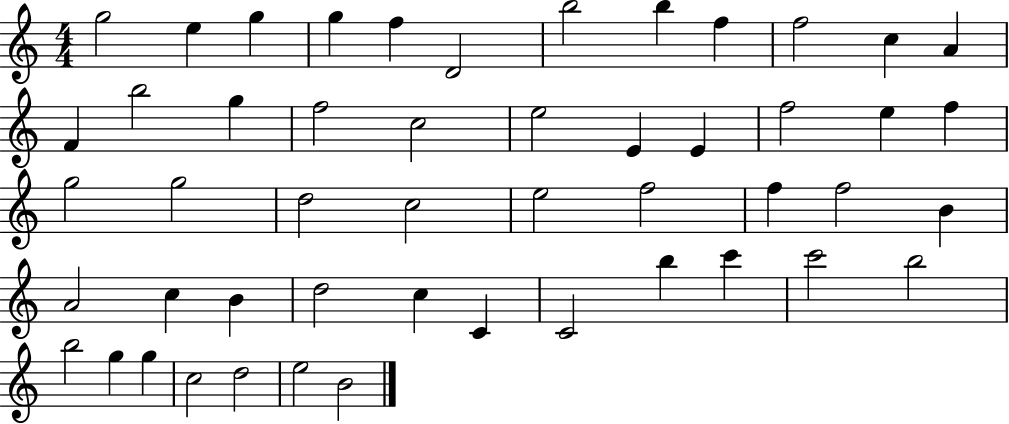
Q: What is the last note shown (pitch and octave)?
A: B4